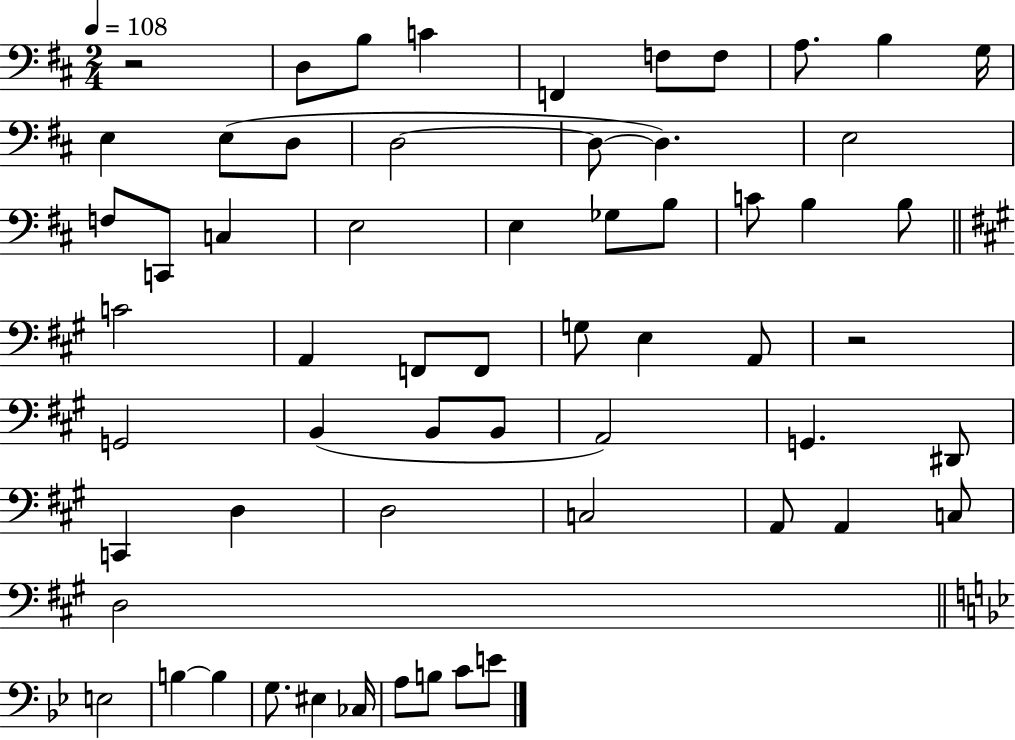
R/h D3/e B3/e C4/q F2/q F3/e F3/e A3/e. B3/q G3/s E3/q E3/e D3/e D3/h D3/e D3/q. E3/h F3/e C2/e C3/q E3/h E3/q Gb3/e B3/e C4/e B3/q B3/e C4/h A2/q F2/e F2/e G3/e E3/q A2/e R/h G2/h B2/q B2/e B2/e A2/h G2/q. D#2/e C2/q D3/q D3/h C3/h A2/e A2/q C3/e D3/h E3/h B3/q B3/q G3/e. E#3/q Cb3/s A3/e B3/e C4/e E4/e